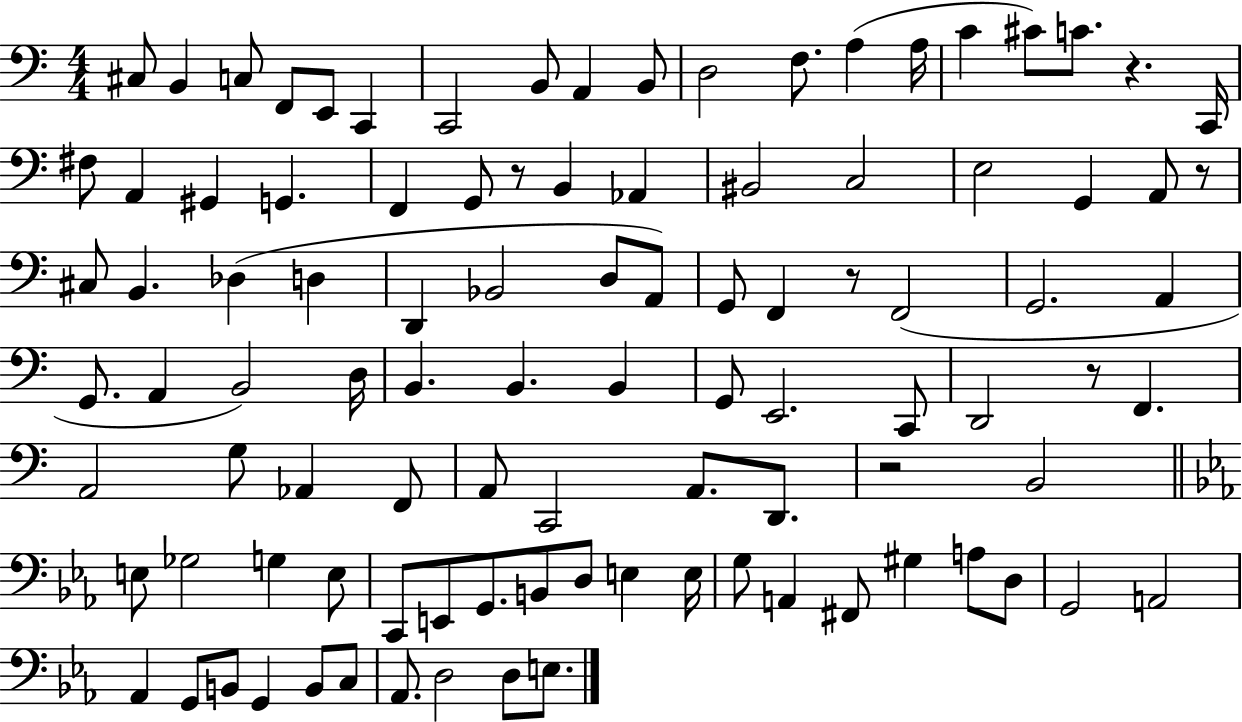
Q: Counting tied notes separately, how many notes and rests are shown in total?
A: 100